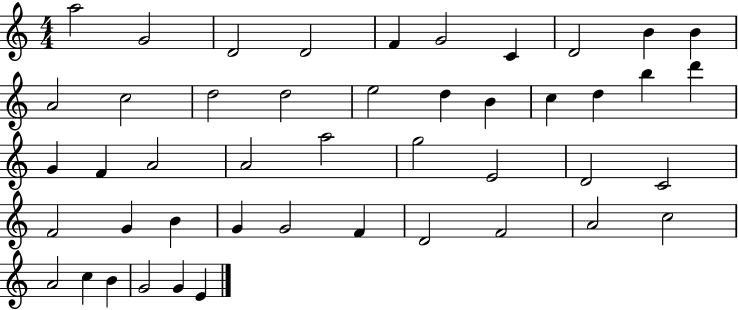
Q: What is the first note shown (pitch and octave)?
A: A5